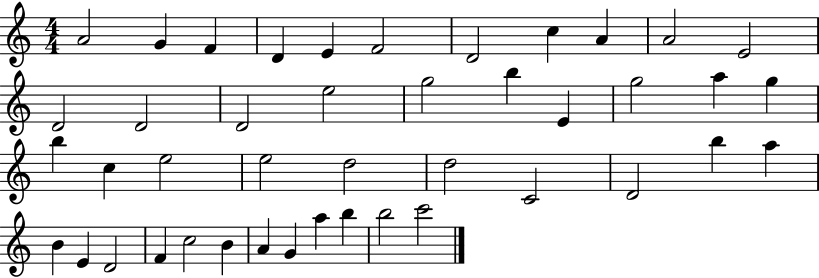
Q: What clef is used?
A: treble